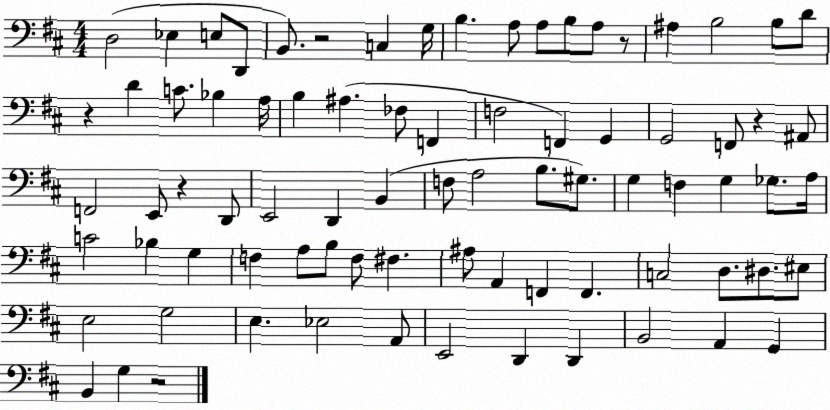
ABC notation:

X:1
T:
M:4/4
L:1/8
K:D clef=bass
(D,4 _E,2 =E, D,, | B,,3/2) z4 =C,2 G,/2 | B,3 A, A, B, A, z | ^A,2 B,4 B, D |
z2 D2 =C3/2 _B,2 A,/2 | B,2 (^A,3 _F, =F,,2 | =F,4 =F,,2) G,,2 | G,,4 =F,, z2 ^A,, |
=F,,4 E,, z2 D,, | E,,4 D,,2 (B,,2 | =F, A,4 B,3/2 ^G,3/2) | G,2 =F,2 G,2 _G,3/2 A,/2 |
=C4 _B,2 G,2 | =F,2 A, B, =F, ^F,3 | ^A, =A,,2 =F,,2 =F,,3 | =C,4 D,3/2 ^D,3/2 ^E, |
E,4 G,4 | E,3 _E,4 A,, | E,,4 D,,2 D,,2 | B,,4 A,,2 G,,2 |
B,,2 G,2 z4 |]